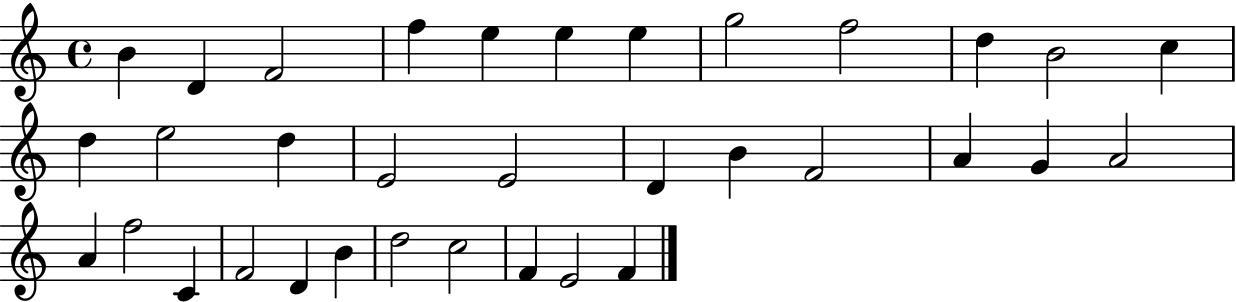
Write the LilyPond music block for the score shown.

{
  \clef treble
  \time 4/4
  \defaultTimeSignature
  \key c \major
  b'4 d'4 f'2 | f''4 e''4 e''4 e''4 | g''2 f''2 | d''4 b'2 c''4 | \break d''4 e''2 d''4 | e'2 e'2 | d'4 b'4 f'2 | a'4 g'4 a'2 | \break a'4 f''2 c'4 | f'2 d'4 b'4 | d''2 c''2 | f'4 e'2 f'4 | \break \bar "|."
}